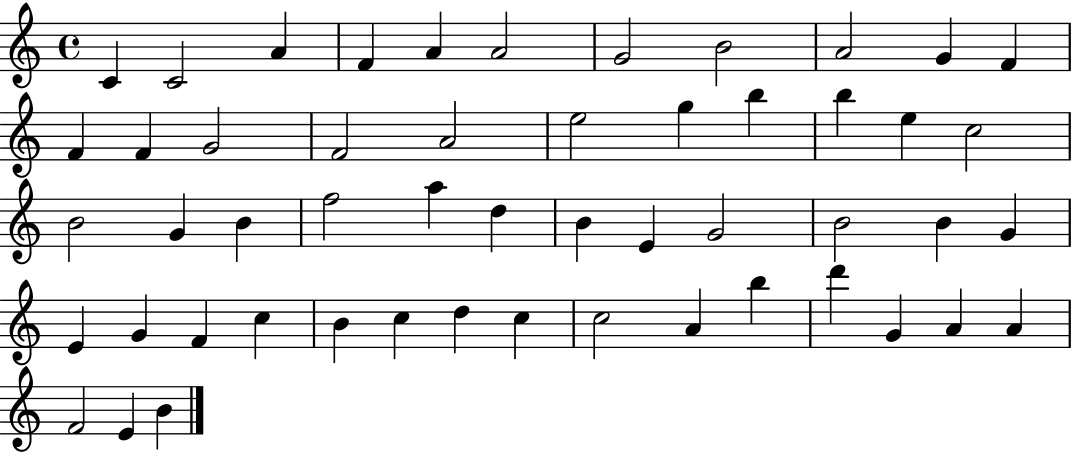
X:1
T:
M:C
L:1/8
K:C
C2 C4 A2 | F2 A2 A4 | G4 B4 | A4 G2 F2 |
F2 F2 G4 | F4 A4 | e4 g2 b2 | b2 e2 c4 |
B4 G2 B2 | f4 a2 d2 | B2 E2 G4 | B4 B2 G2 |
E2 G2 F2 c2 | B2 c2 d2 c2 | c4 A2 b2 | d'2 G2 A2 A2 |
F4 E2 B2 |]